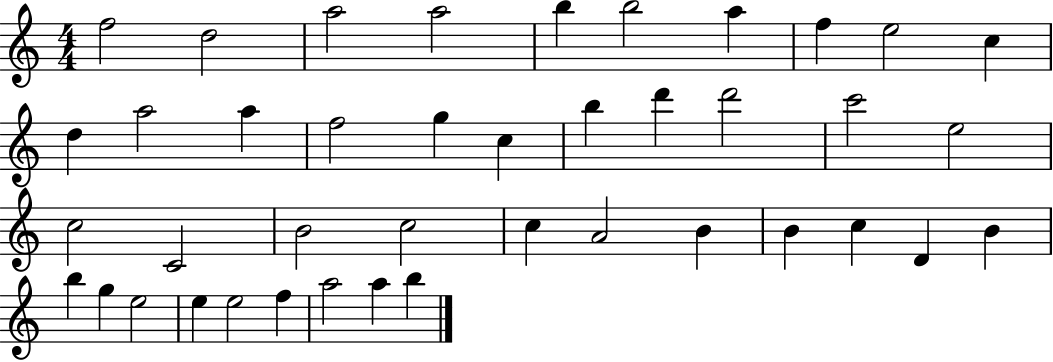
{
  \clef treble
  \numericTimeSignature
  \time 4/4
  \key c \major
  f''2 d''2 | a''2 a''2 | b''4 b''2 a''4 | f''4 e''2 c''4 | \break d''4 a''2 a''4 | f''2 g''4 c''4 | b''4 d'''4 d'''2 | c'''2 e''2 | \break c''2 c'2 | b'2 c''2 | c''4 a'2 b'4 | b'4 c''4 d'4 b'4 | \break b''4 g''4 e''2 | e''4 e''2 f''4 | a''2 a''4 b''4 | \bar "|."
}